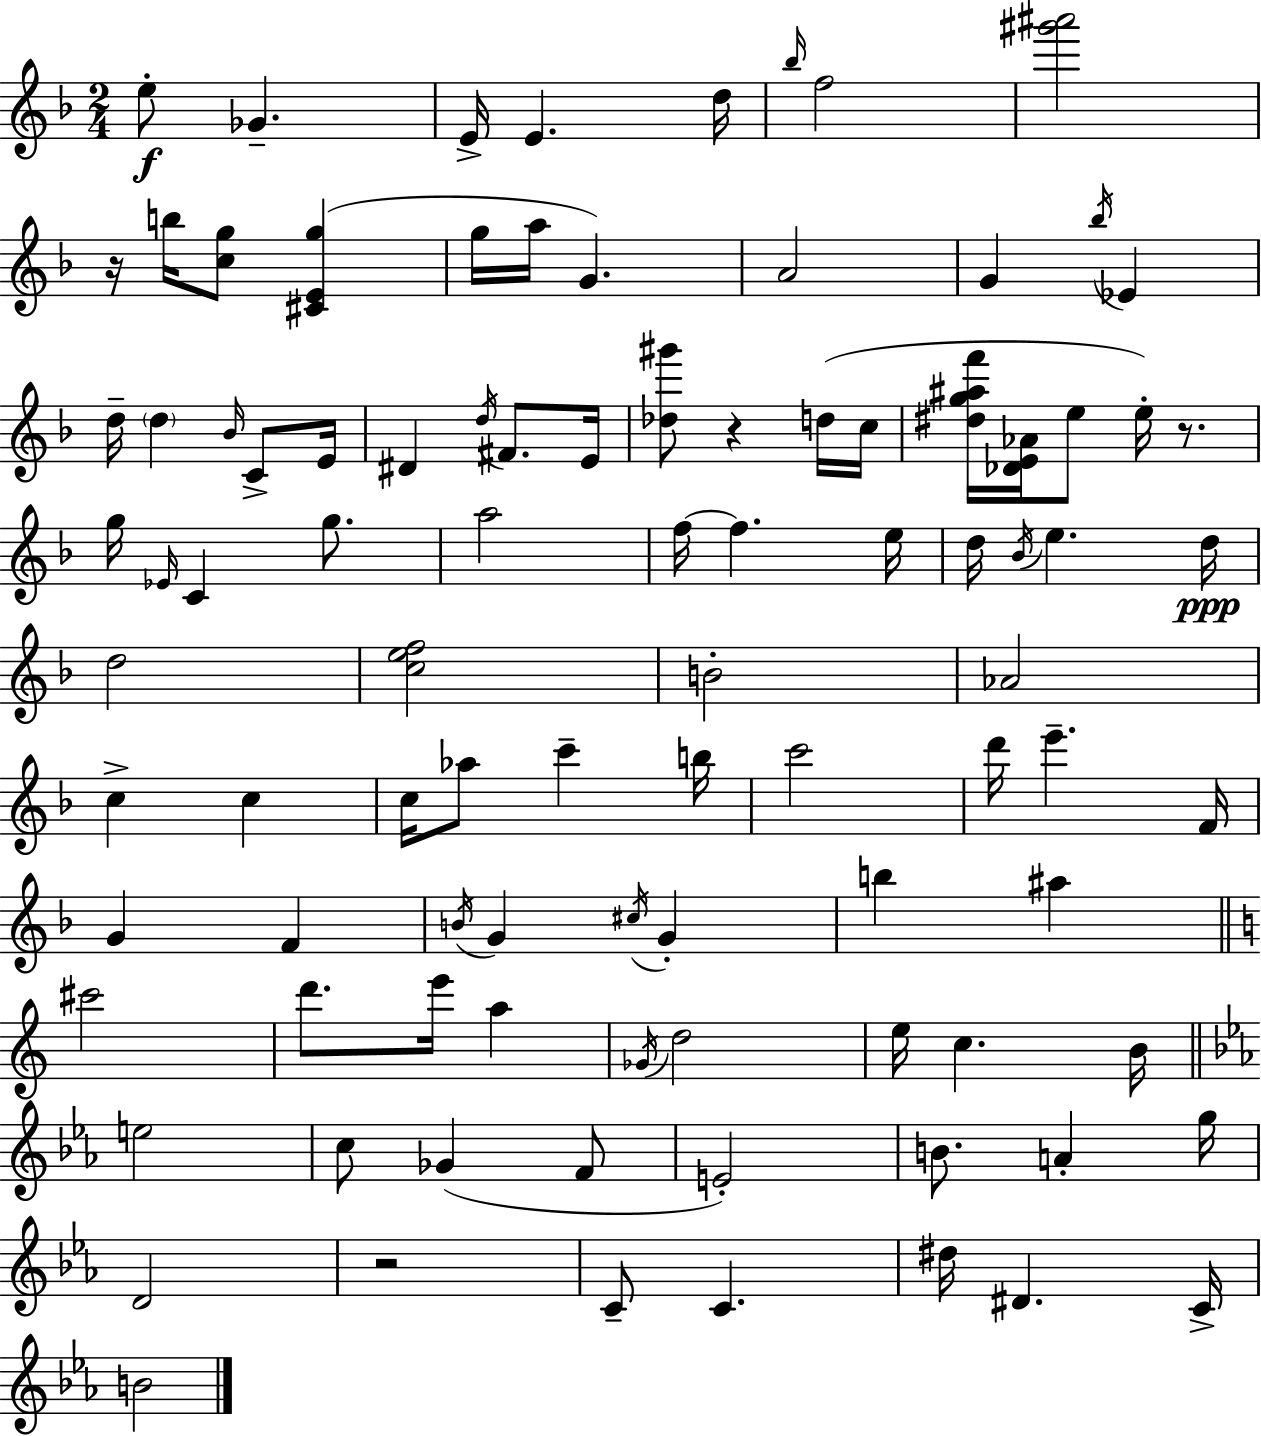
{
  \clef treble
  \numericTimeSignature
  \time 2/4
  \key f \major
  e''8-.\f ges'4.-- | e'16-> e'4. d''16 | \grace { bes''16 } f''2 | <gis''' ais'''>2 | \break r16 b''16 <c'' g''>8 <cis' e' g''>4( | g''16 a''16 g'4.) | a'2 | g'4 \acciaccatura { bes''16 } ees'4 | \break d''16-- \parenthesize d''4 \grace { bes'16 } c'8-> e'16 | dis'4 \acciaccatura { d''16 } fis'8. e'16 | <des'' gis'''>8 r4 d''16( c''16 | <dis'' g'' ais'' f'''>16 <des' e' aes'>16 e''8 e''16-.) r8. | \break g''16 \grace { ees'16 } c'4 g''8. | a''2 | f''16~ f''4. e''16 | d''16 \acciaccatura { bes'16 } e''4. d''16\ppp | \break d''2 | <c'' e'' f''>2 | b'2-. | aes'2 | \break c''4-> c''4 | c''16 aes''8 c'''4-- b''16 | c'''2 | d'''16 e'''4.-- f'16 | \break g'4 f'4 | \acciaccatura { b'16 } g'4 \acciaccatura { cis''16 } g'4-. | b''4 ais''4 | \bar "||" \break \key c \major cis'''2 | d'''8. e'''16 a''4 | \acciaccatura { ges'16 } d''2 | e''16 c''4. b'16 | \break \bar "||" \break \key c \minor e''2 | c''8 ges'4( f'8 | e'2-.) | b'8. a'4-. g''16 | \break d'2 | r2 | c'8-- c'4. | dis''16 dis'4. c'16-> | \break b'2 | \bar "|."
}